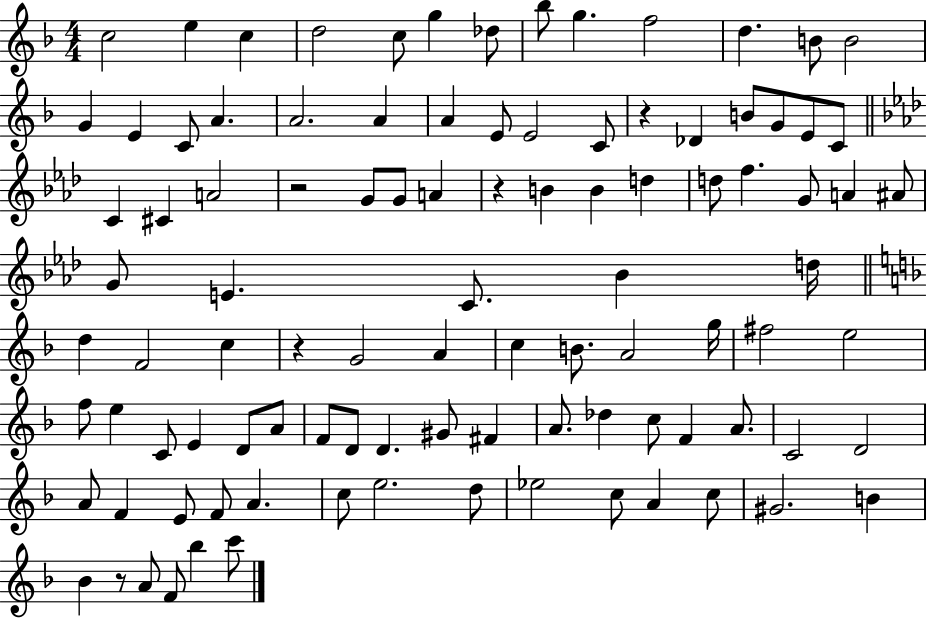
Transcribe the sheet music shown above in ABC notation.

X:1
T:
M:4/4
L:1/8
K:F
c4 e2 c2 | d4 c g2 _d | b g3 f4 | d3 =B =B4 |
G2 E2 C A3 | A6 A2 | A2 E E4 C | z2 _D2 =B G E C ||
K:Fm
C2 ^C2 =A4 | z4 G G =A2 | z2 =B2 =B2 =d2 | =d f3 G =A2 ^A |
G =E3 C3/2 B2 =d/2 ||
K:Dm
d2 F4 c2 | z2 G4 A2 | c2 =B3/2 A4 g/2 | ^f4 e4 |
f e2 C E2 D A | F D D3 ^G ^F2 | A3/2 _d2 c F2 A3/2 | C4 D4 |
A F2 E F A3 | c e6 d | _e4 c A2 c | ^G6 =B2 |
B2 z A F b2 c' |]